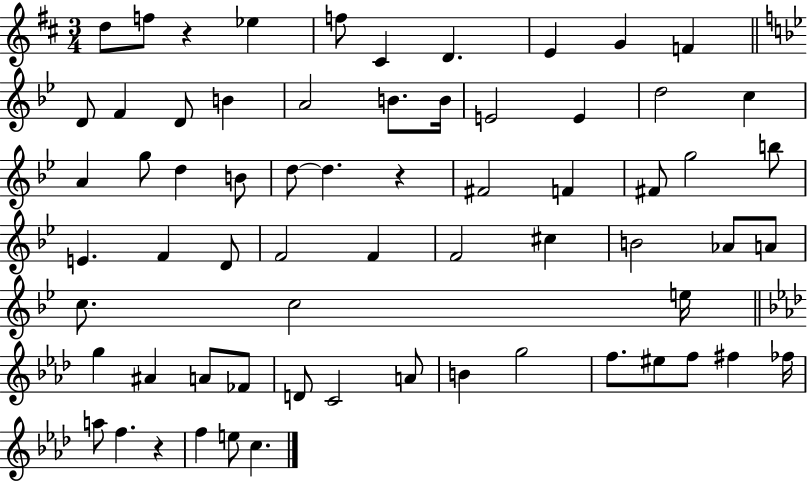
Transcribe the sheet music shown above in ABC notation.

X:1
T:
M:3/4
L:1/8
K:D
d =f z2 _e2 | =f C2 D3 | E2 G2 =F2 ||
K:Gm
D F2 D =B2 | A4 =B3/2 =B/2 | =E4 =E2 | d4 c2 |
A2 g d2 =B | d- d3 z2 | ^F4 =F2 | ^F g4 =b |
=E3 F2 D | F4 F2 | F4 ^c2 | =B4 _A =A |
c3/2 c4 =e/2 ||
K:Ab
g2 ^A2 =A _F | =D C4 =A | =B2 g4 | f3/2 ^e f ^f2 _f/2 |
=a f3 z2 | f2 =e c3 |]